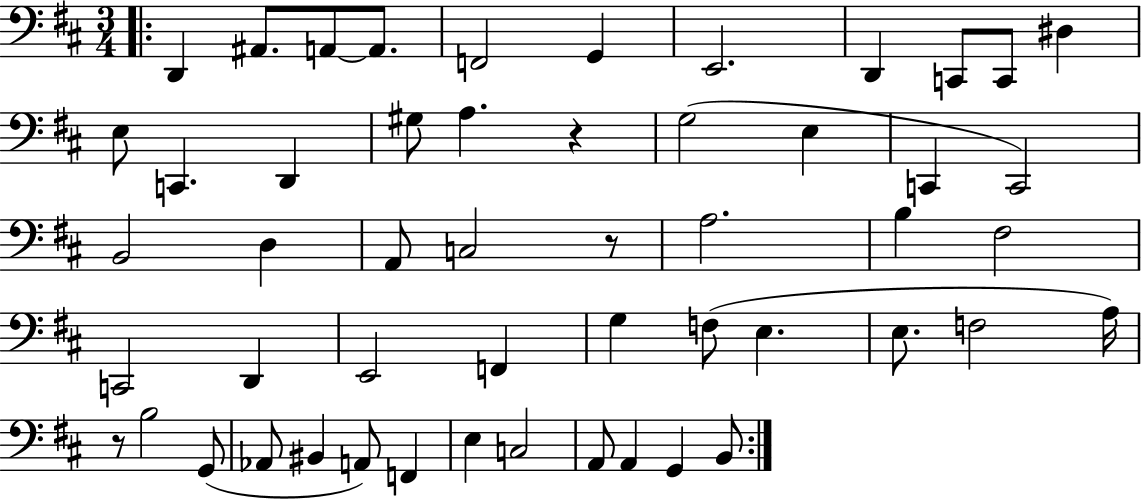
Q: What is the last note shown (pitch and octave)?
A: B2